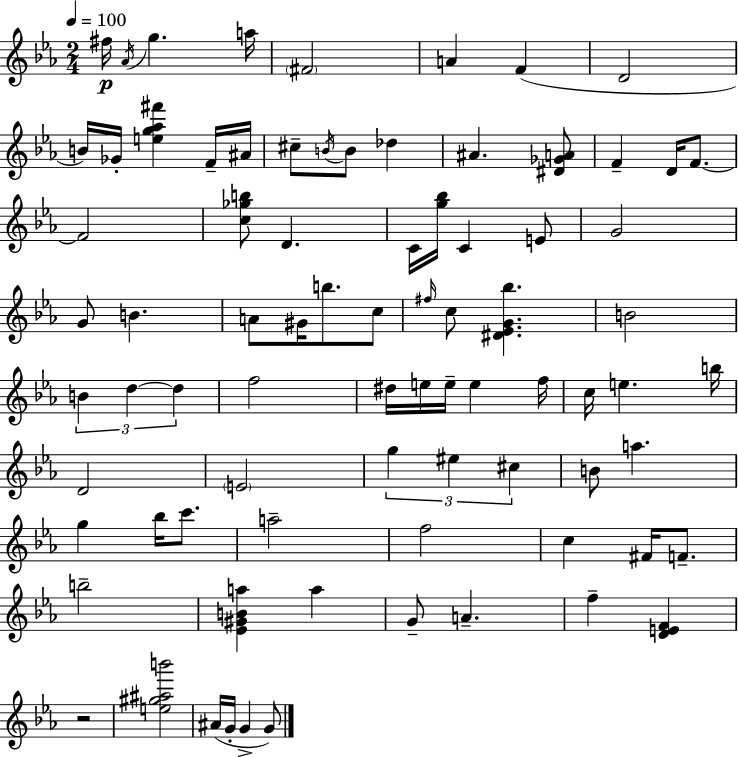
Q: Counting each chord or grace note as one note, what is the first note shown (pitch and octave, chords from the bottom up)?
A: F#5